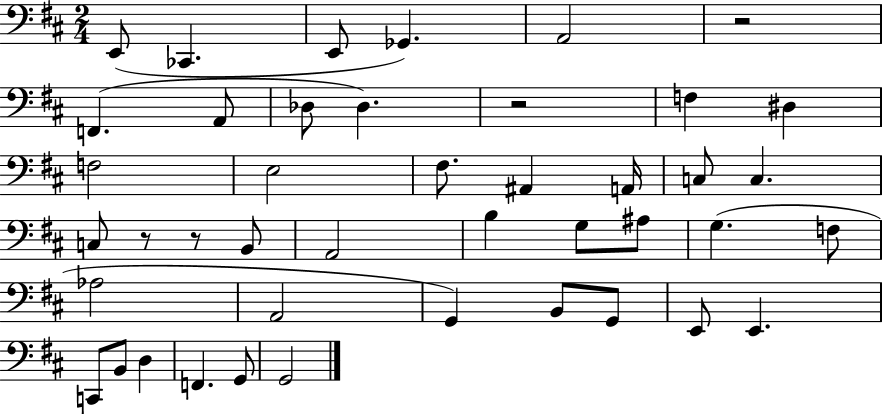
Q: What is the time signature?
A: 2/4